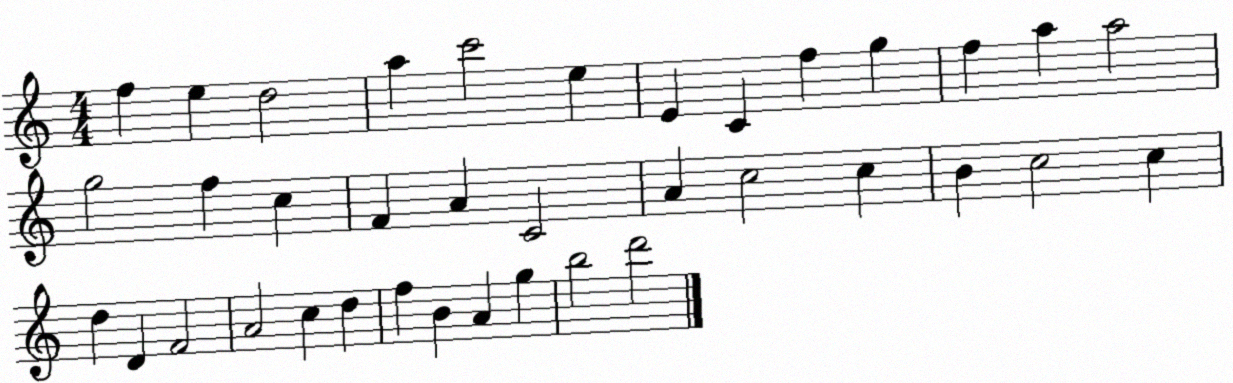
X:1
T:
M:4/4
L:1/8
K:C
f2 e2 d4 | a2 c'4 e2 | E2 C2 f2 g2 | f2 a2 a4 |
g4 f2 c2 | F2 A2 C4 | A2 c4 c2 | B2 c4 c2 |
d2 D2 F4 | A4 c2 d2 | f2 B2 A2 g2 | b4 d'4 |]